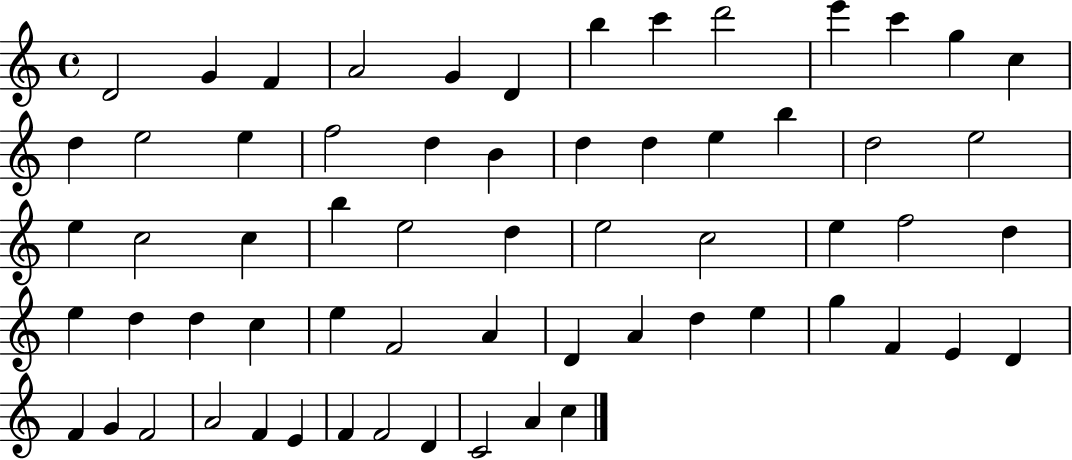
X:1
T:
M:C
L:1/8
K:C
D4 G2 F2 | A4 G2 D2 | b2 c'2 d'4 | e'2 c'2 g2 c2 |
d2 e4 e2 | f4 d2 B2 | d2 d2 e2 b2 | d4 e4 |
e2 c4 c2 | b2 e4 d2 | e4 c4 | e2 f4 d2 |
e2 d2 d2 c2 | e2 F4 A2 | D2 A2 d2 e2 | g2 F2 E2 D2 |
F2 G2 F4 | A4 F2 E2 | F2 F4 D2 | C4 A2 c2 |]